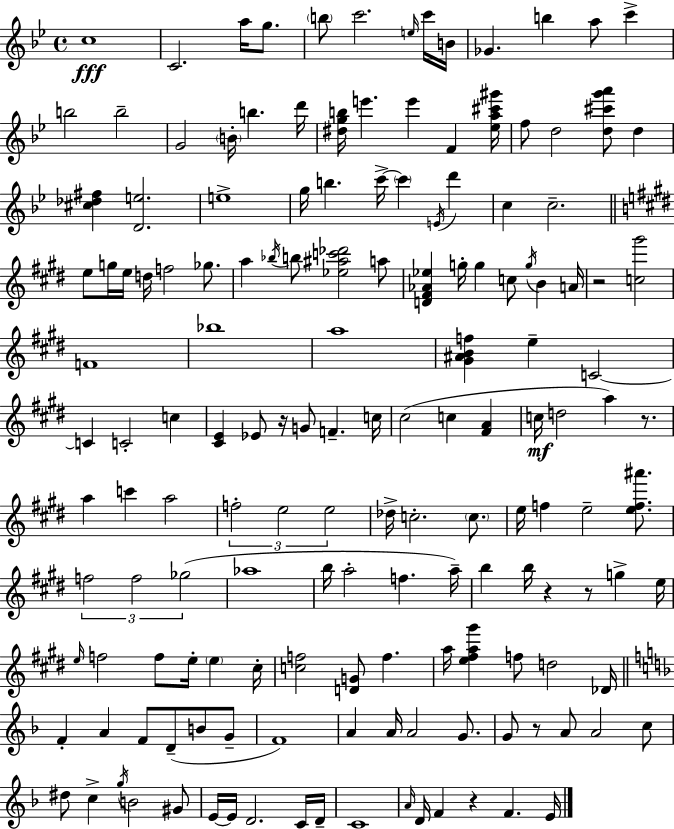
X:1
T:
M:C
L:1/8
K:Bb
!fff!c8 | C6 a/2 g3/2 | =b c'6 {=e/2} c'/2 =B/2 | _G3 =b2 a !accent!c'2 |
=b4 !tenuto!=b4 | G4 .=B/2 =b3 d'/2 | [^dg=b]/2 =e'3 =e'2 F2 [_ea^c'^g']/2 | f d4 [d^c'g'a'] d2 |
[^c_d^f]2 [=D=e]6 | !accent!=e8 | g/2 =b3 !accent!c'/2- c'2 {/=E/2} d'2 | c2 !tenuto!c6 ||
K:E
e =g/2 e/2 =d/2 =f4 _g3/2 | a2 {/_b/2} =b [_e^a=c'_d']4 =a | [=DF_A_e]2 .=g/2 =g2 =c {/=g/2} B2 =A/2 | z4 [=cg']4 |
=F8 | _b8 | a8 | [G^AB=f]2 !tenuto!e2 =C4- |
=C2 .=C4 =c2 | [CE]2 _E z/2 =G !tenuto!=F3 =c/2 | (c4 =c2 [FA]2 | !mf!=c/2 =d4 a2) z3/2 |
a2 =c'2 a4 | (3.=f4 e4 e4 | !accent!_d/2 .=c6 =c3/2 | e/2 =f2 !tenuto!e4 [e=f^a']3/2 |
(3=f4 =f4 (_g4 | _a8 | b/2 .a4 =f3 !tenuto!a/2) | b2 b/2 z2 z !accent!=g2 e/2 |
{e/2} =f4 =f .e/2 e2 .c/2 | [=c=f]4 [=D=G] =f3 | a/2 [efag']2 =f =d4 _D/2 ||
K:F
.F2 A2 F (!tenuto!D =B !tenuto!G | F8) | A2 A/2 A4 G3/2 | G z A A4 c |
^d !accent!c2 {/g/2} =B4 ^G | E/2- E/2 D6 C/2 !tenuto!D/2 | C8 | {A/2} D/2 F2 z2 F3 E/2 |]